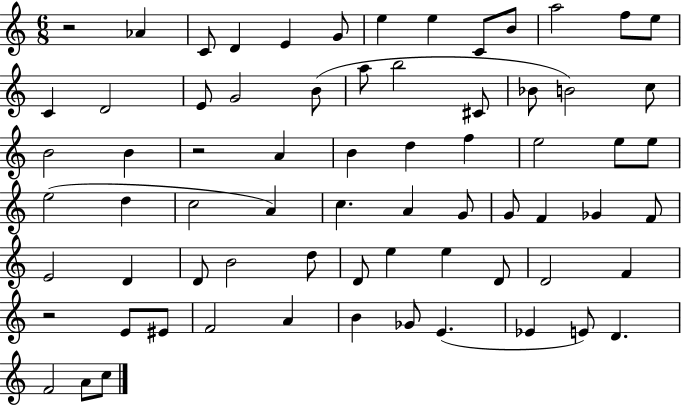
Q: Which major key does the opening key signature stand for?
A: C major